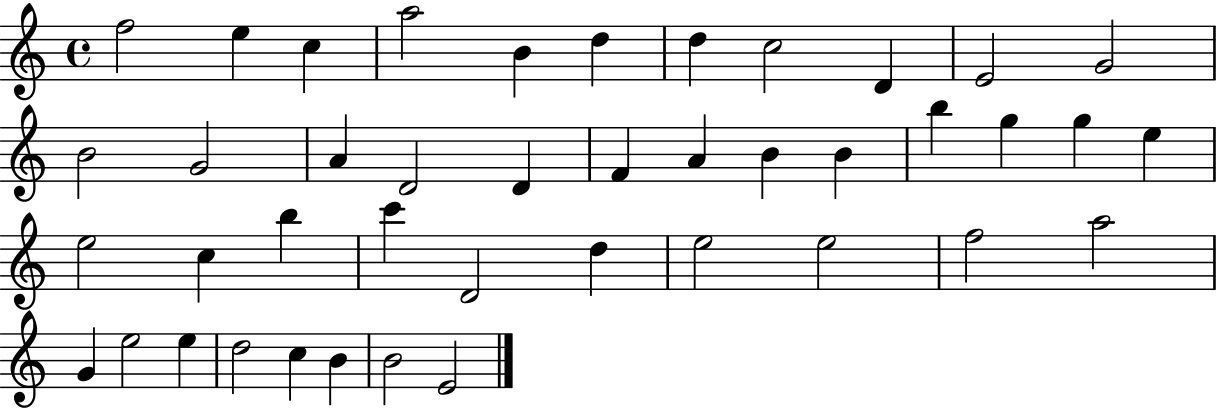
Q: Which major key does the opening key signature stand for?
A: C major